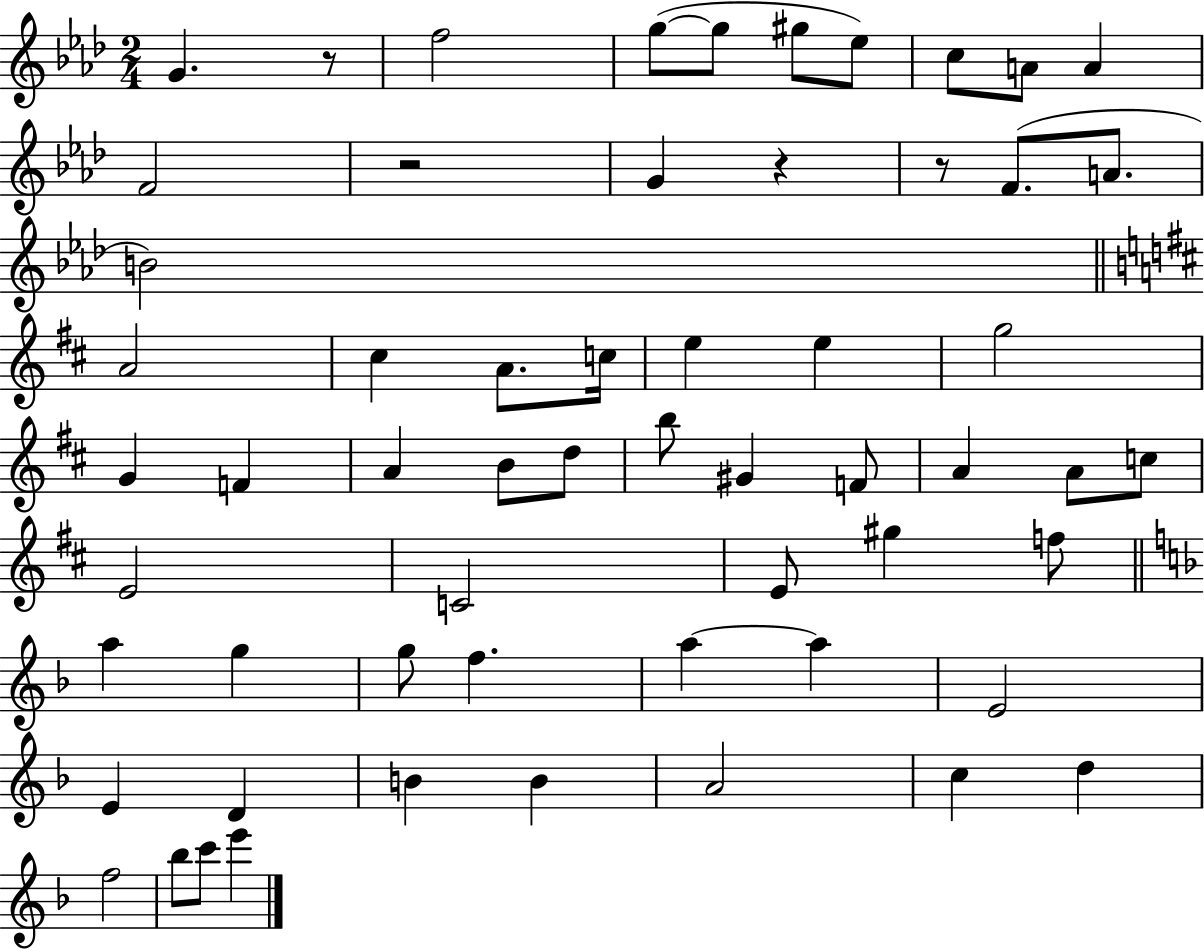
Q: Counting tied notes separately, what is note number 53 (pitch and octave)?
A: Bb5